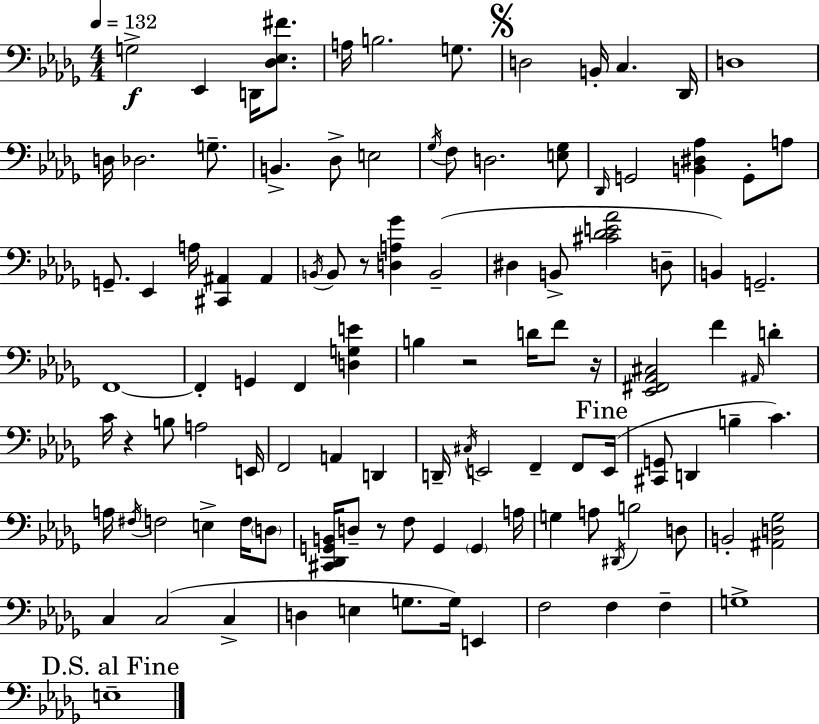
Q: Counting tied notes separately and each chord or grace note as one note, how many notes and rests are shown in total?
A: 108